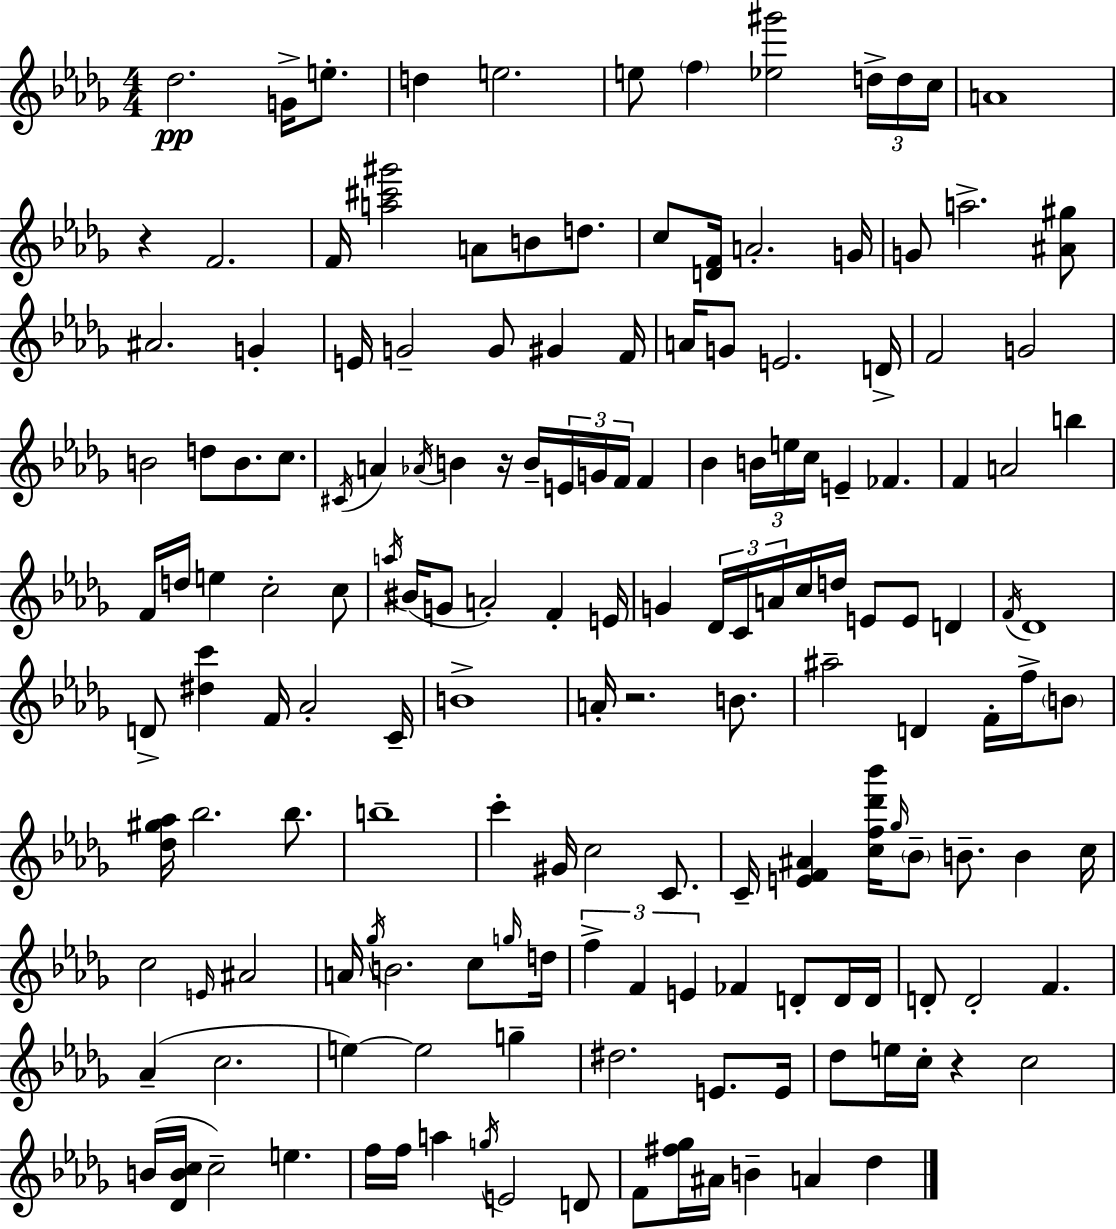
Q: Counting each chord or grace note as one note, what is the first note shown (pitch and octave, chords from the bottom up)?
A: Db5